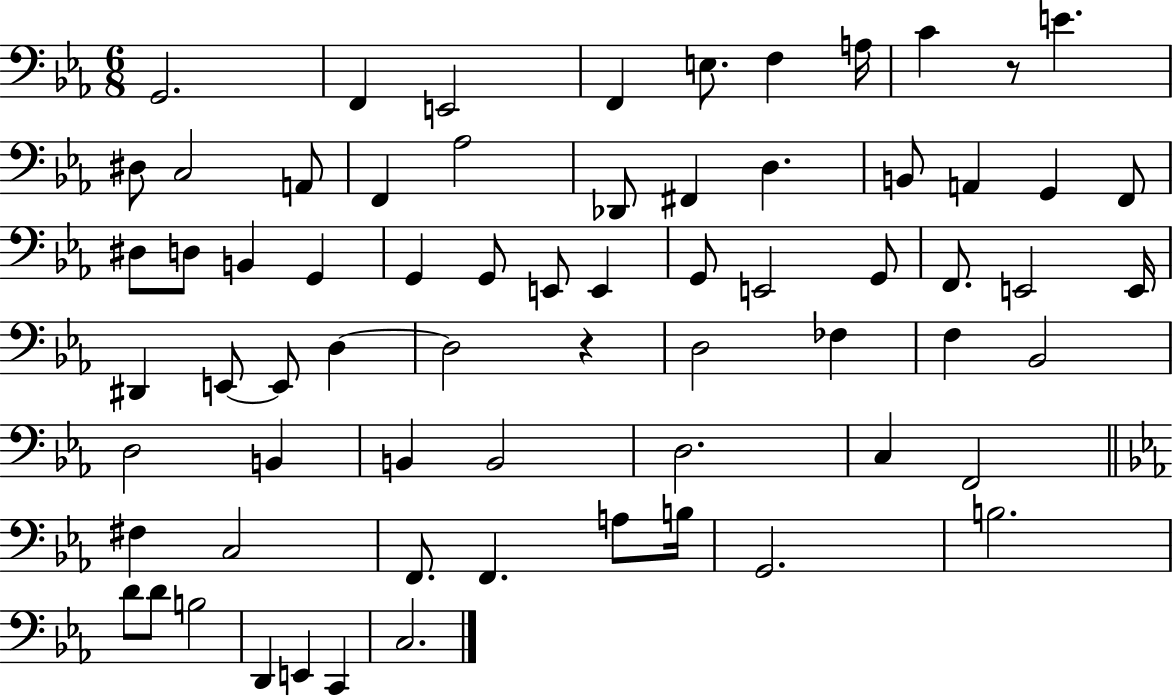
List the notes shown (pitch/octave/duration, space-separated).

G2/h. F2/q E2/h F2/q E3/e. F3/q A3/s C4/q R/e E4/q. D#3/e C3/h A2/e F2/q Ab3/h Db2/e F#2/q D3/q. B2/e A2/q G2/q F2/e D#3/e D3/e B2/q G2/q G2/q G2/e E2/e E2/q G2/e E2/h G2/e F2/e. E2/h E2/s D#2/q E2/e E2/e D3/q D3/h R/q D3/h Fb3/q F3/q Bb2/h D3/h B2/q B2/q B2/h D3/h. C3/q F2/h F#3/q C3/h F2/e. F2/q. A3/e B3/s G2/h. B3/h. D4/e D4/e B3/h D2/q E2/q C2/q C3/h.